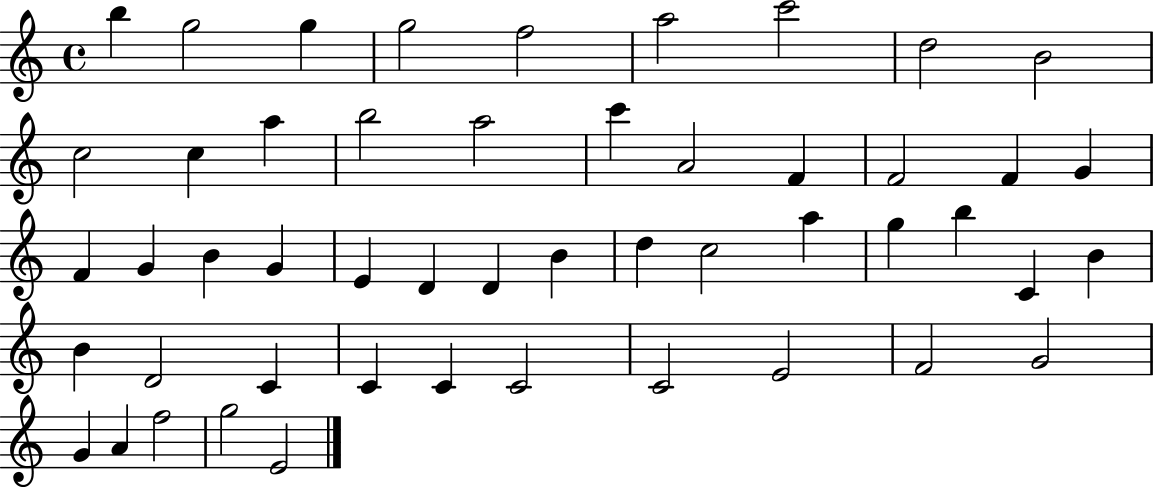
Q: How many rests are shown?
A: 0